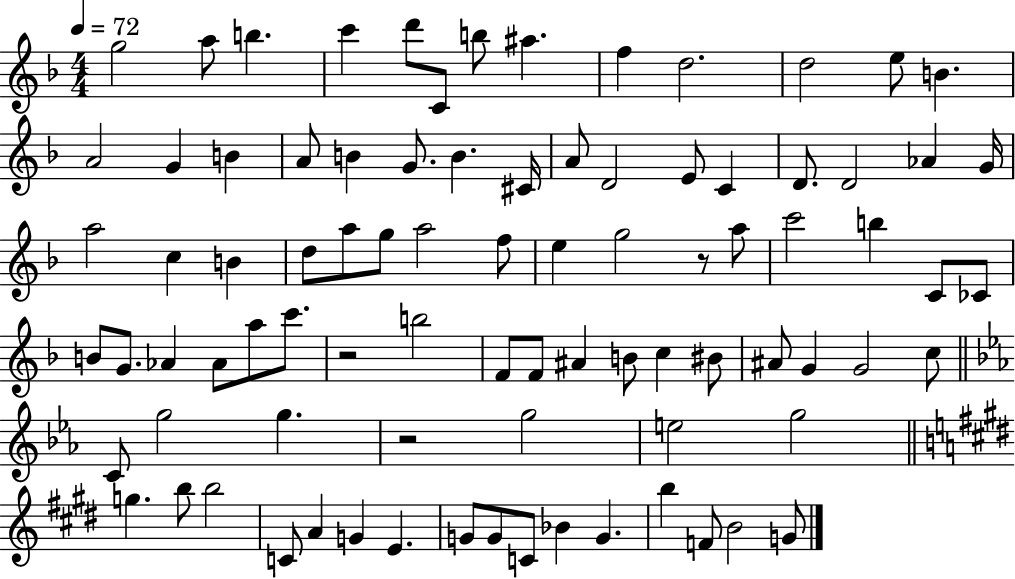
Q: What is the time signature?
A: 4/4